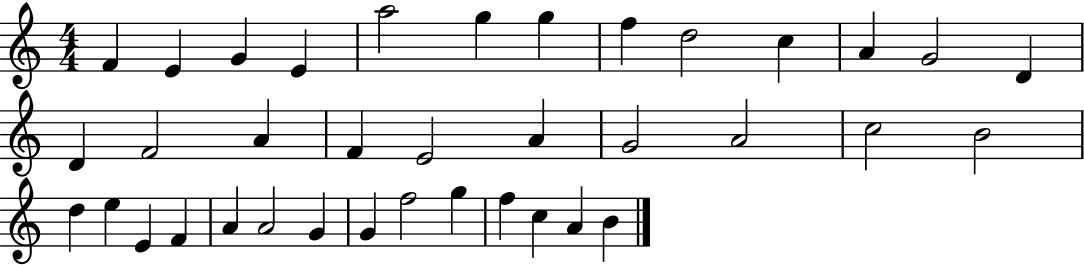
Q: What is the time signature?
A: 4/4